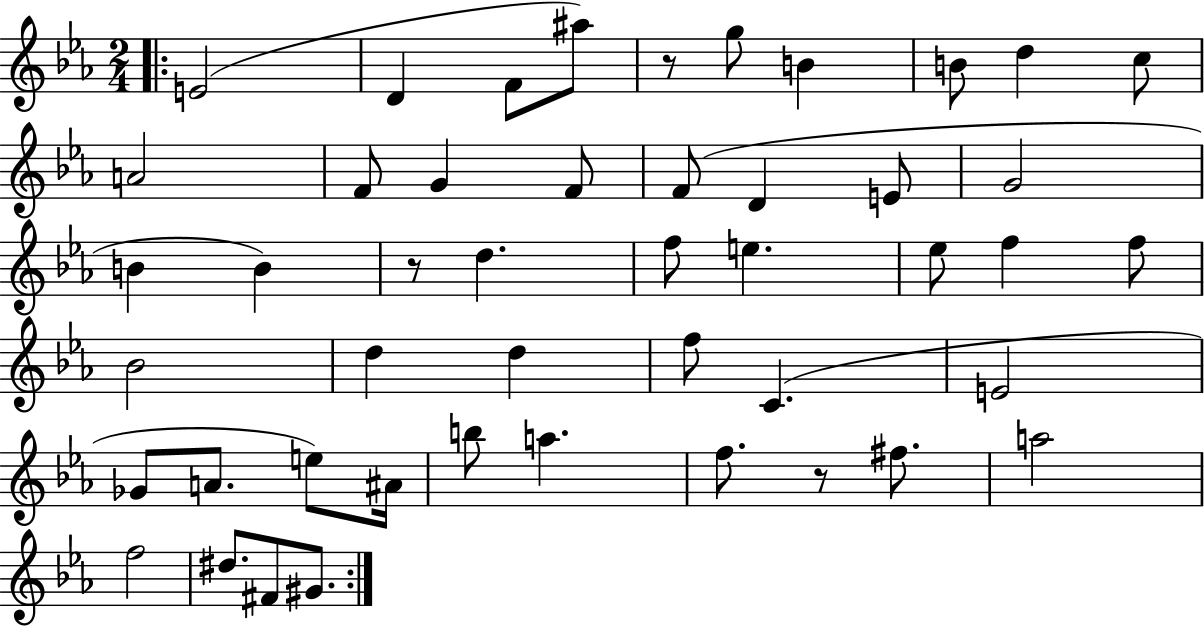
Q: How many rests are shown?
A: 3